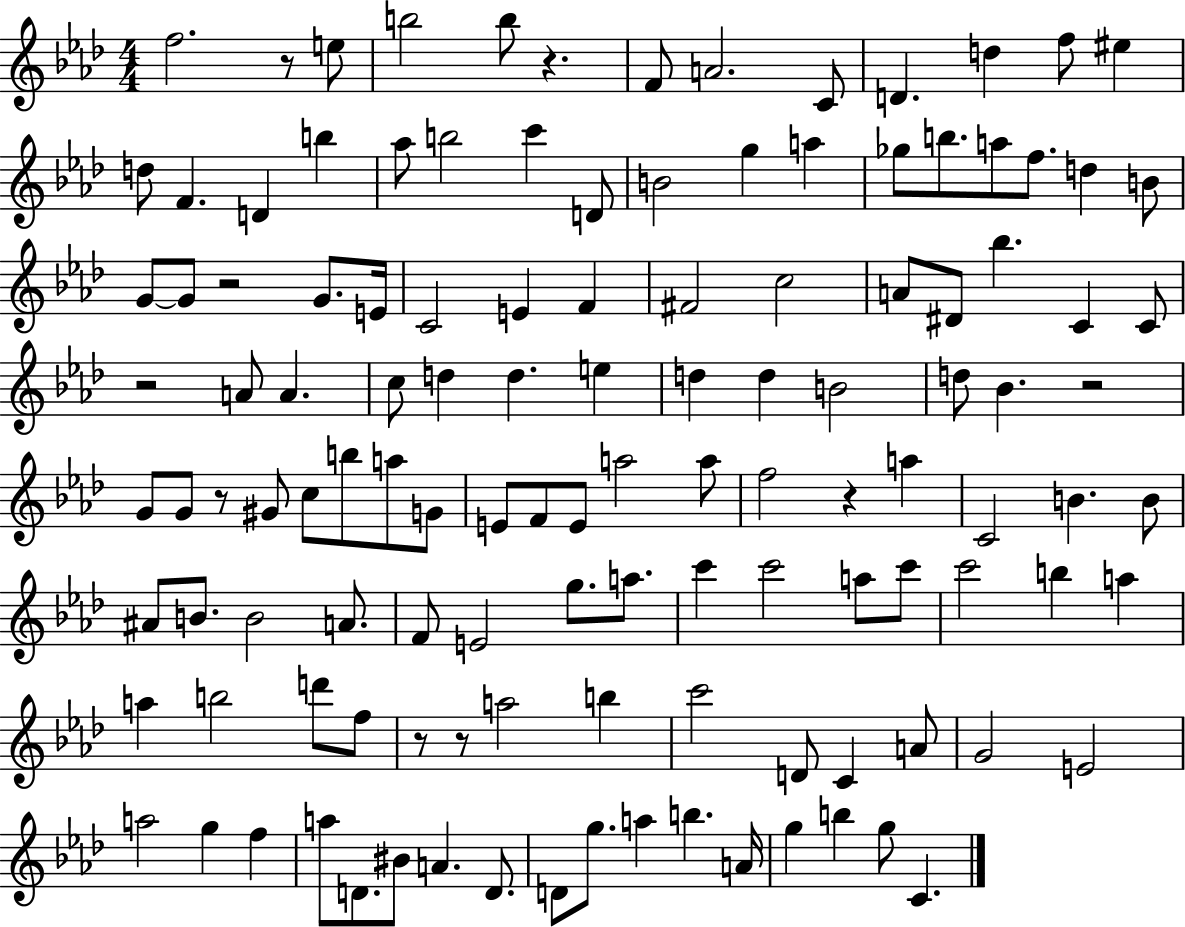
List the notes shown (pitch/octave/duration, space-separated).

F5/h. R/e E5/e B5/h B5/e R/q. F4/e A4/h. C4/e D4/q. D5/q F5/e E#5/q D5/e F4/q. D4/q B5/q Ab5/e B5/h C6/q D4/e B4/h G5/q A5/q Gb5/e B5/e. A5/e F5/e. D5/q B4/e G4/e G4/e R/h G4/e. E4/s C4/h E4/q F4/q F#4/h C5/h A4/e D#4/e Bb5/q. C4/q C4/e R/h A4/e A4/q. C5/e D5/q D5/q. E5/q D5/q D5/q B4/h D5/e Bb4/q. R/h G4/e G4/e R/e G#4/e C5/e B5/e A5/e G4/e E4/e F4/e E4/e A5/h A5/e F5/h R/q A5/q C4/h B4/q. B4/e A#4/e B4/e. B4/h A4/e. F4/e E4/h G5/e. A5/e. C6/q C6/h A5/e C6/e C6/h B5/q A5/q A5/q B5/h D6/e F5/e R/e R/e A5/h B5/q C6/h D4/e C4/q A4/e G4/h E4/h A5/h G5/q F5/q A5/e D4/e. B#4/e A4/q. D4/e. D4/e G5/e. A5/q B5/q. A4/s G5/q B5/q G5/e C4/q.